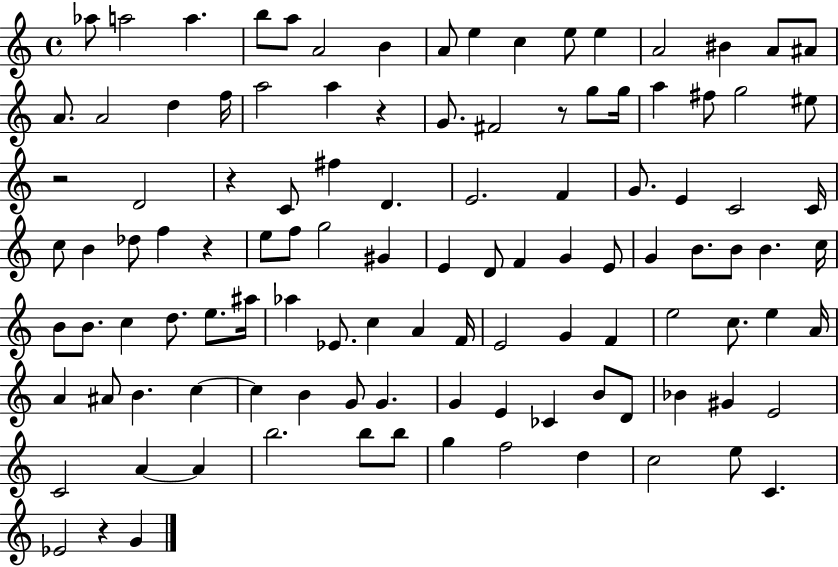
Ab5/e A5/h A5/q. B5/e A5/e A4/h B4/q A4/e E5/q C5/q E5/e E5/q A4/h B#4/q A4/e A#4/e A4/e. A4/h D5/q F5/s A5/h A5/q R/q G4/e. F#4/h R/e G5/e G5/s A5/q F#5/e G5/h E#5/e R/h D4/h R/q C4/e F#5/q D4/q. E4/h. F4/q G4/e. E4/q C4/h C4/s C5/e B4/q Db5/e F5/q R/q E5/e F5/e G5/h G#4/q E4/q D4/e F4/q G4/q E4/e G4/q B4/e. B4/e B4/q. C5/s B4/e B4/e. C5/q D5/e. E5/e. A#5/s Ab5/q Eb4/e. C5/q A4/q F4/s E4/h G4/q F4/q E5/h C5/e. E5/q A4/s A4/q A#4/e B4/q. C5/q C5/q B4/q G4/e G4/q. G4/q E4/q Cb4/q B4/e D4/e Bb4/q G#4/q E4/h C4/h A4/q A4/q B5/h. B5/e B5/e G5/q F5/h D5/q C5/h E5/e C4/q. Eb4/h R/q G4/q